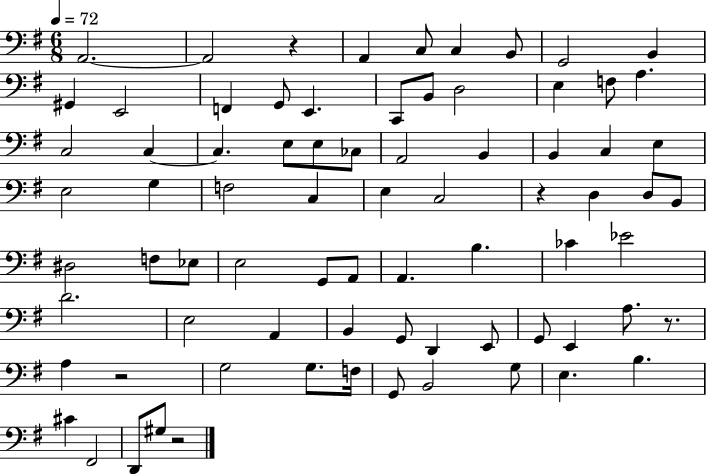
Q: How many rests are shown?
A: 5